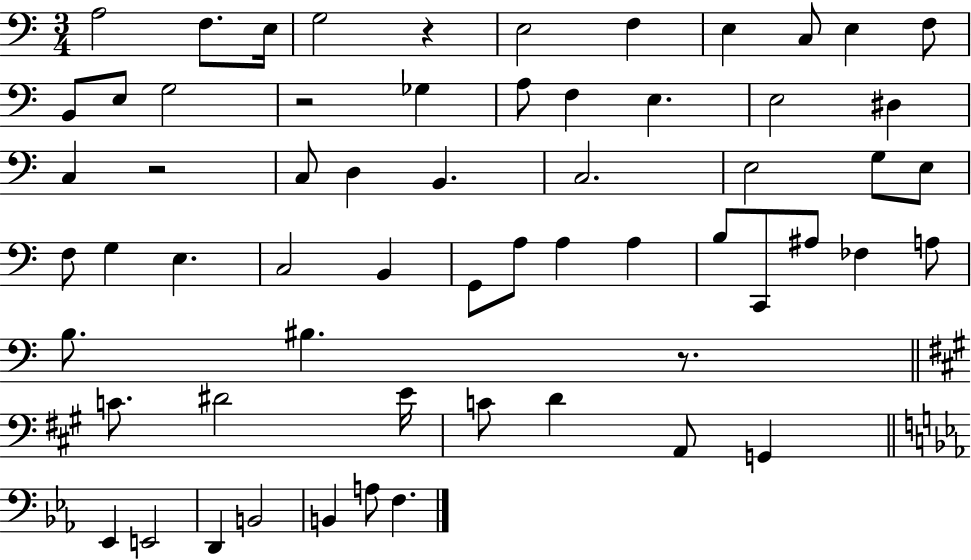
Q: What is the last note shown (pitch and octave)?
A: F3